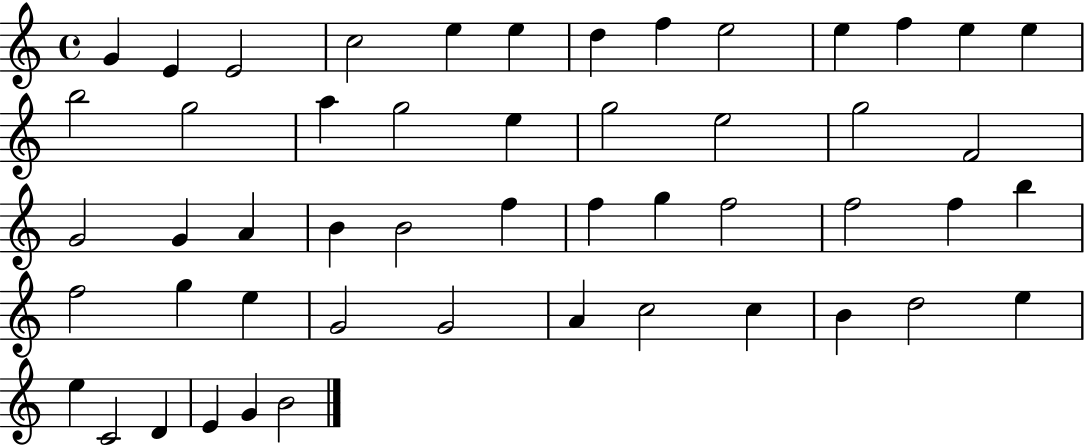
X:1
T:
M:C
L:1/8
K:C
G2 E2 E4 | c4 e2 e2 | d2 f2 e4 | e2 f2 e2 e2 |
b4 g4 | a2 g4 e2 | g4 e4 | g4 F4 |
G4 G2 A2 | B2 B4 f2 | f2 g2 f4 | f4 f2 b2 |
f4 g2 e2 | G4 G4 | A2 c4 c2 | B2 d4 e2 |
e2 C4 D2 | E2 G2 B4 |]